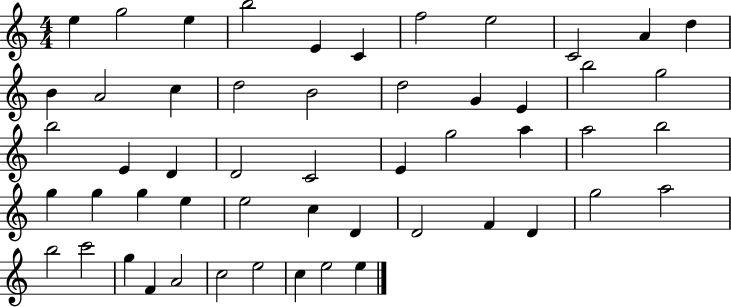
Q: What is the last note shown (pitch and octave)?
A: E5